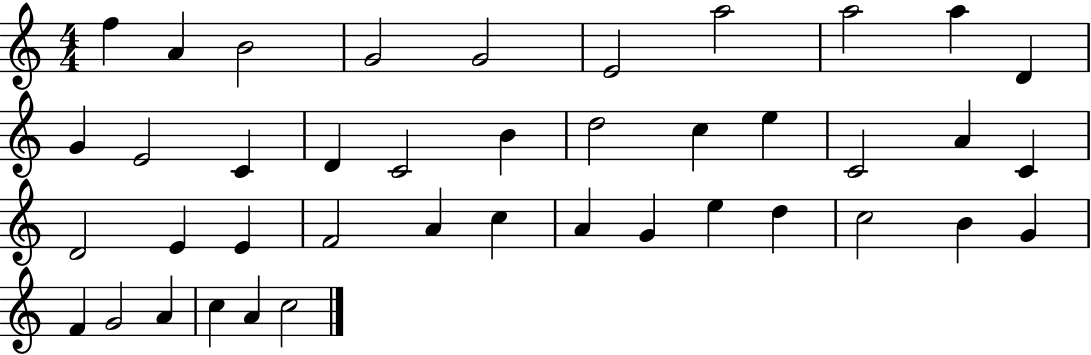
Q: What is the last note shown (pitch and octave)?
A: C5